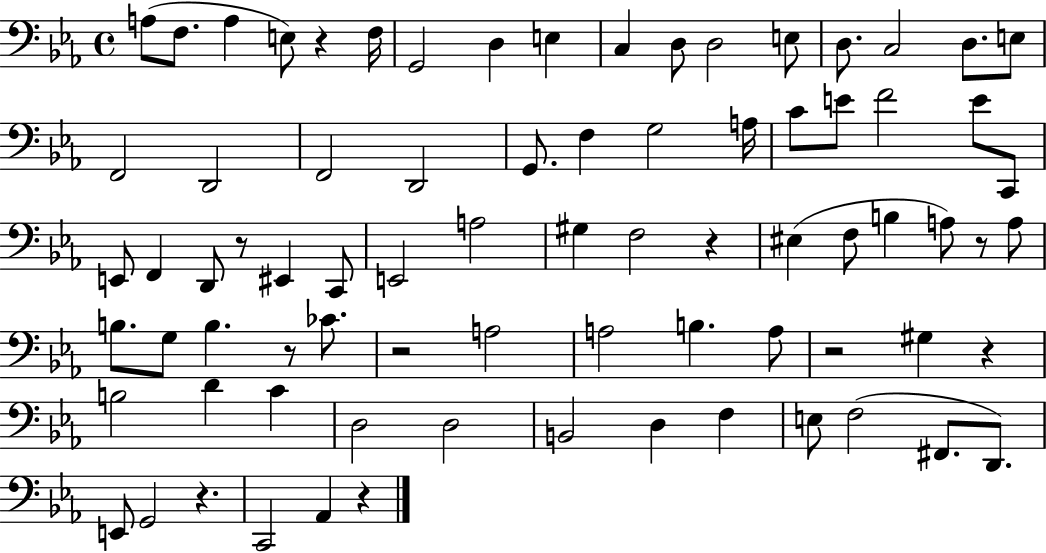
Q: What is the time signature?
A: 4/4